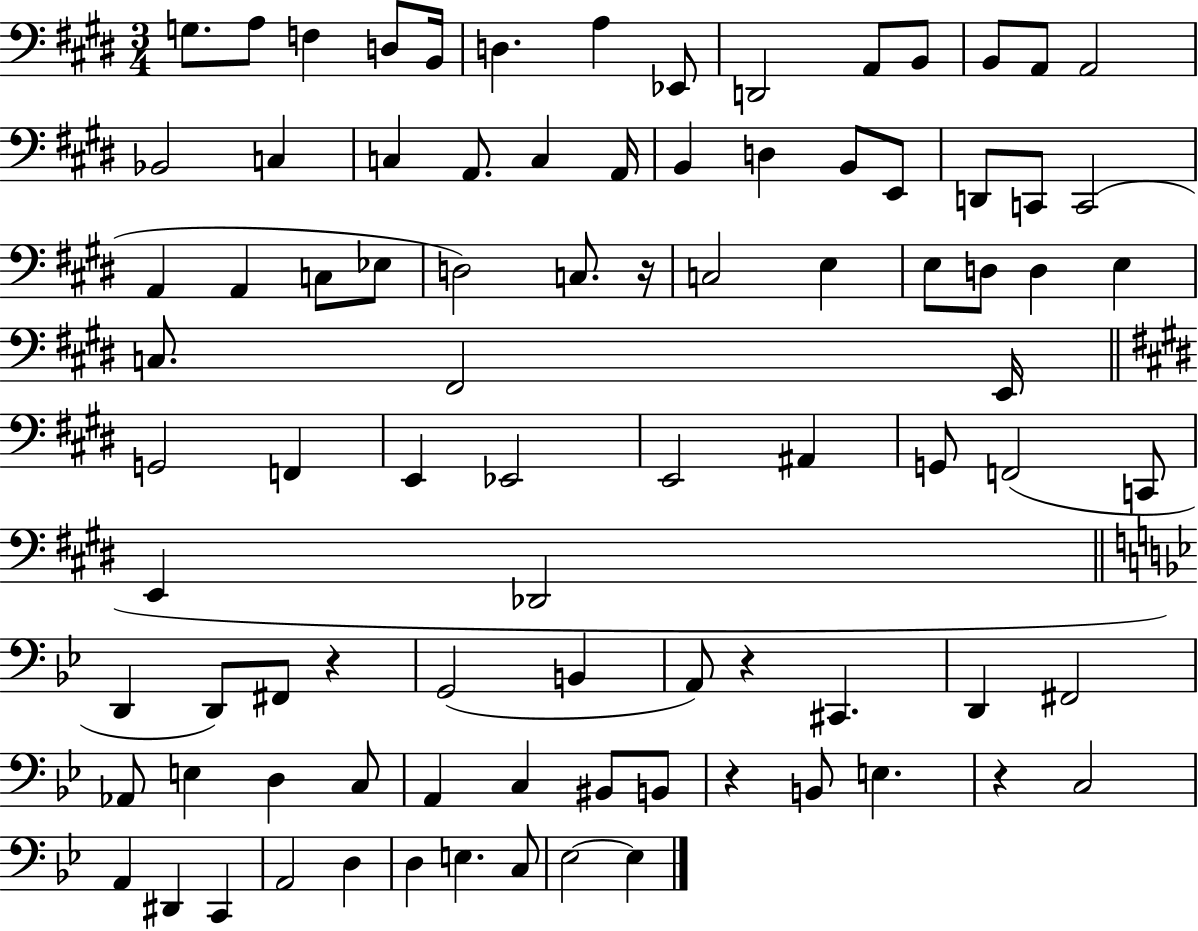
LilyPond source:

{
  \clef bass
  \numericTimeSignature
  \time 3/4
  \key e \major
  g8. a8 f4 d8 b,16 | d4. a4 ees,8 | d,2 a,8 b,8 | b,8 a,8 a,2 | \break bes,2 c4 | c4 a,8. c4 a,16 | b,4 d4 b,8 e,8 | d,8 c,8 c,2( | \break a,4 a,4 c8 ees8 | d2) c8. r16 | c2 e4 | e8 d8 d4 e4 | \break c8. fis,2 e,16 | \bar "||" \break \key e \major g,2 f,4 | e,4 ees,2 | e,2 ais,4 | g,8 f,2( c,8 | \break e,4 des,2 | \bar "||" \break \key bes \major d,4 d,8) fis,8 r4 | g,2( b,4 | a,8) r4 cis,4. | d,4 fis,2 | \break aes,8 e4 d4 c8 | a,4 c4 bis,8 b,8 | r4 b,8 e4. | r4 c2 | \break a,4 dis,4 c,4 | a,2 d4 | d4 e4. c8 | ees2~ ees4 | \break \bar "|."
}